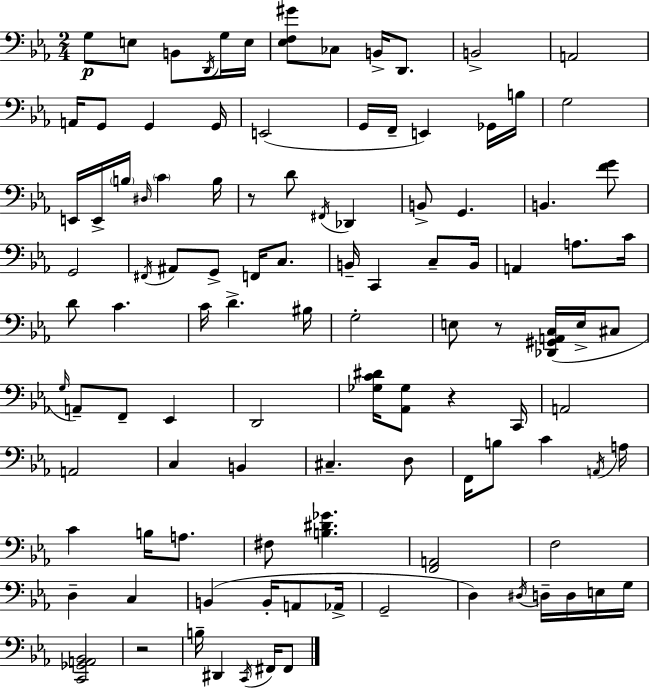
G3/e E3/e B2/e {D2/s} G3/s E3/s [Eb3,F3,G#4]/e Cb3/e B2/s D2/e. B2/h A2/h A2/s G2/e G2/q G2/s E2/h G2/s F2/s E2/q Gb2/s B3/s G3/h E2/s E2/s B3/s {D#3/s} C4/q B3/s R/e D4/e {F#2/s} Db2/q B2/e G2/q. B2/q. [F4,G4]/e G2/h {F#2/s} A#2/e G2/e F2/s C3/e. B2/s C2/q C3/e B2/s A2/q A3/e. C4/s D4/e C4/q. C4/s D4/q. B#3/s G3/h E3/e R/e [Db2,G#2,A2,C3]/s E3/s C#3/e {G3/s} A2/e F2/e Eb2/q D2/h [Gb3,C4,D#4]/s [Ab2,Gb3]/e R/q C2/s A2/h A2/h C3/q B2/q C#3/q. D3/e F2/s B3/e C4/q {A2/s} A3/s C4/q B3/s A3/e. F#3/e [B3,D#4,Gb4]/q. [F2,A2]/h F3/h D3/q C3/q B2/q B2/s A2/e Ab2/s G2/h D3/q {D#3/s} D3/s D3/s E3/s G3/s [C2,Gb2,A2,Bb2]/h R/h B3/s D#2/q {C2/s} F#2/s F#2/e